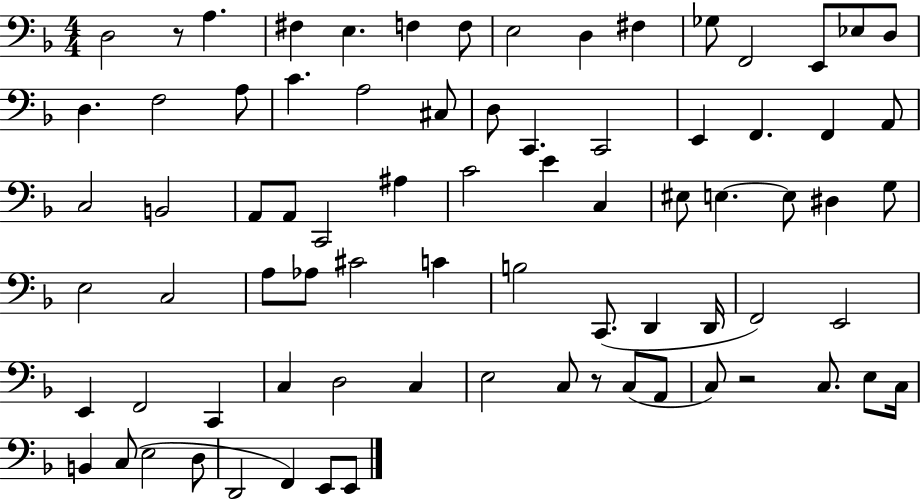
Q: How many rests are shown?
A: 3